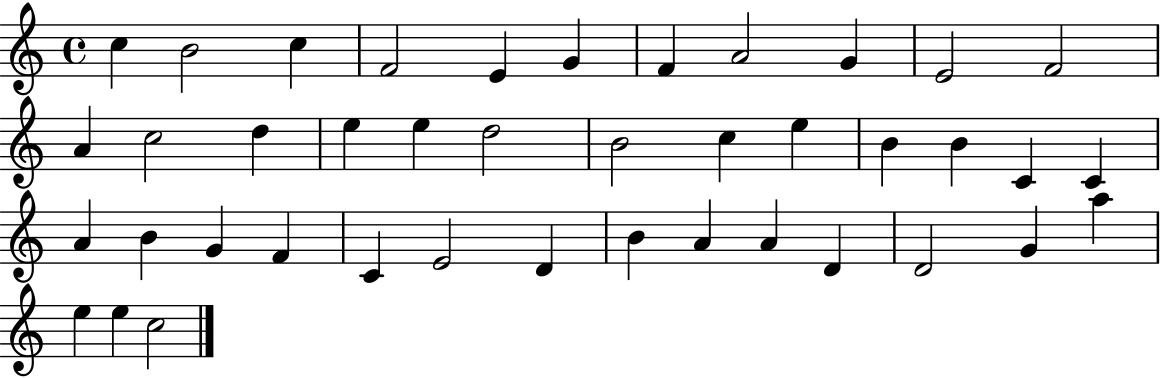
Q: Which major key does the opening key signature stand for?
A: C major